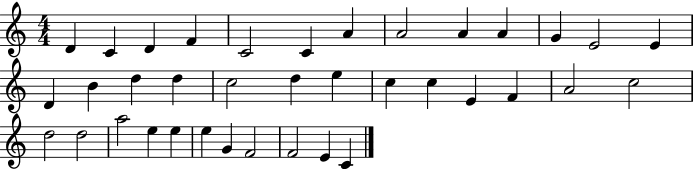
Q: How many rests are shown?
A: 0